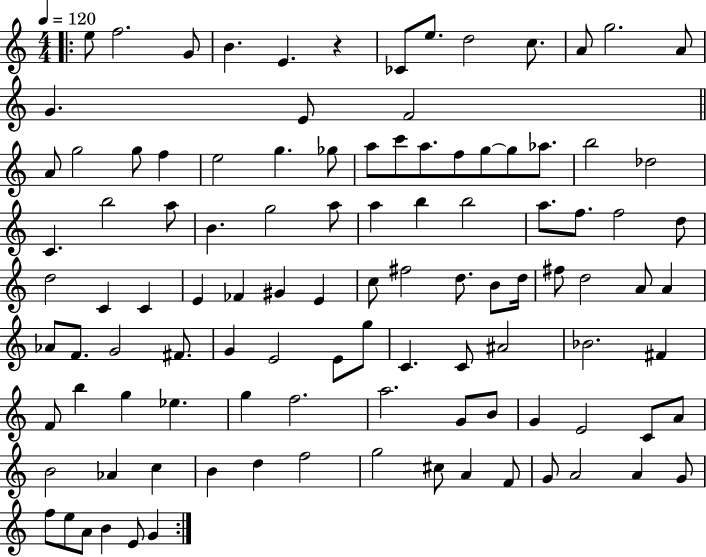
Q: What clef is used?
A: treble